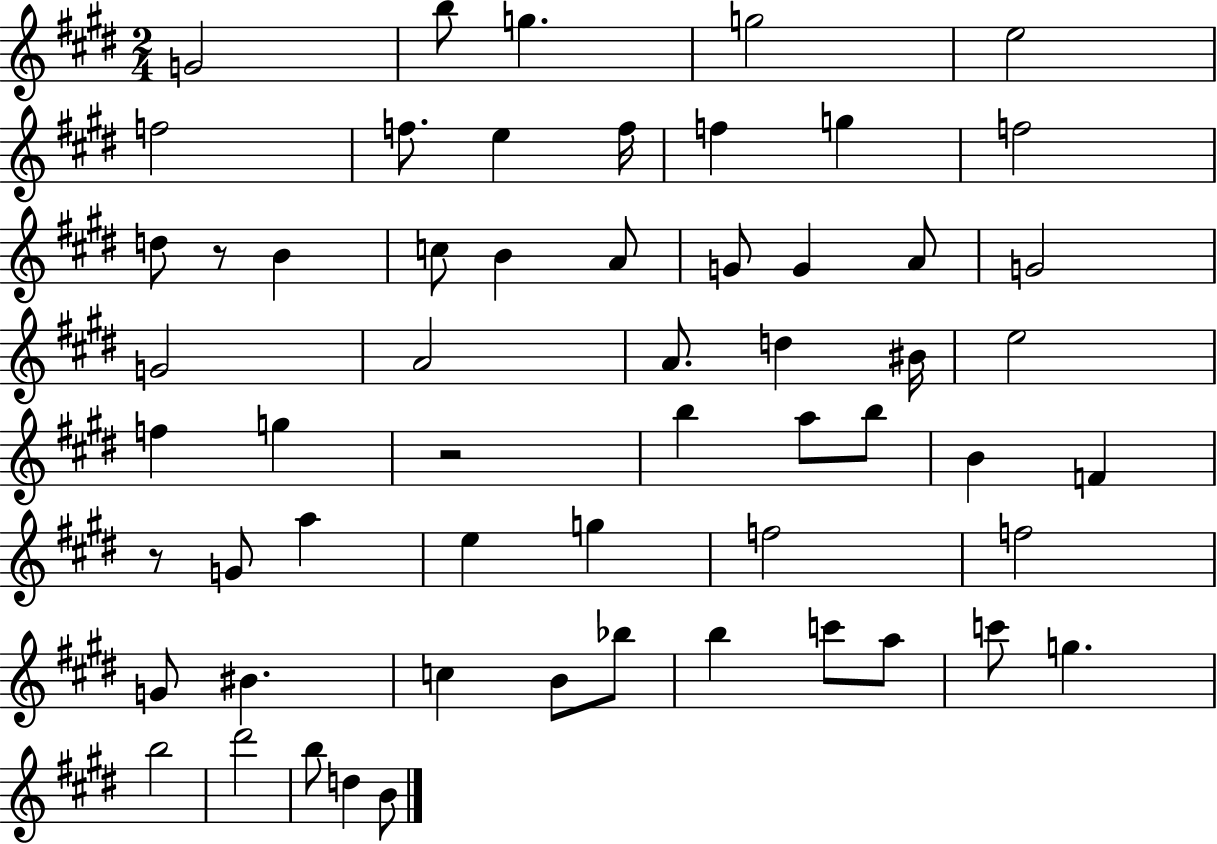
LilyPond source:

{
  \clef treble
  \numericTimeSignature
  \time 2/4
  \key e \major
  g'2 | b''8 g''4. | g''2 | e''2 | \break f''2 | f''8. e''4 f''16 | f''4 g''4 | f''2 | \break d''8 r8 b'4 | c''8 b'4 a'8 | g'8 g'4 a'8 | g'2 | \break g'2 | a'2 | a'8. d''4 bis'16 | e''2 | \break f''4 g''4 | r2 | b''4 a''8 b''8 | b'4 f'4 | \break r8 g'8 a''4 | e''4 g''4 | f''2 | f''2 | \break g'8 bis'4. | c''4 b'8 bes''8 | b''4 c'''8 a''8 | c'''8 g''4. | \break b''2 | dis'''2 | b''8 d''4 b'8 | \bar "|."
}